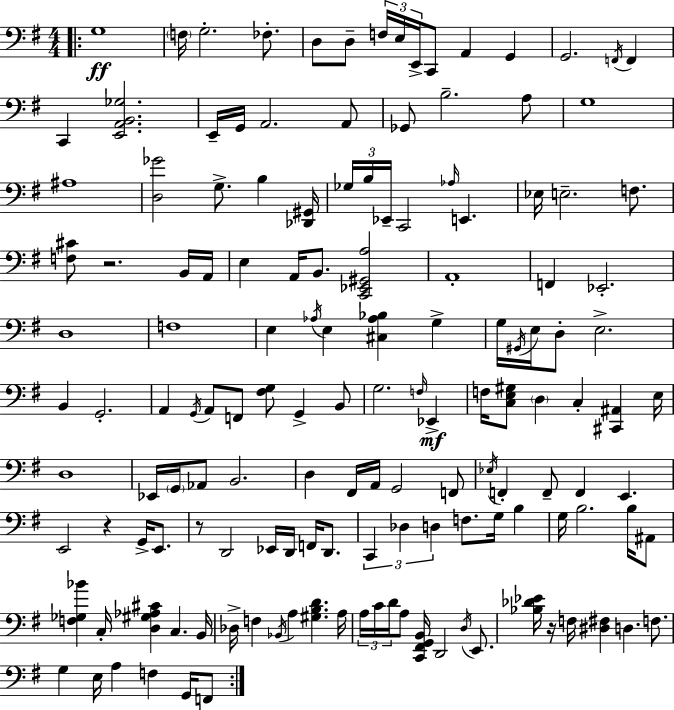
{
  \clef bass
  \numericTimeSignature
  \time 4/4
  \key g \major
  \repeat volta 2 { \bar ".|:" g1\ff | \parenthesize f16 g2.-. fes8.-. | d8 d8-- \tuplet 3/2 { f16 e16 e,16-> } c,8 a,4 g,4 | g,2. \acciaccatura { f,16 } f,4 | \break c,4 <e, a, b, ges>2. | e,16-- g,16 a,2. a,8 | ges,8 b2.-- a8 | g1 | \break ais1 | <d ges'>2 g8.-> b4 <des, gis,>16 | \tuplet 3/2 { ges16 b16 ees,16-- } c,2 \grace { aes16 } e,4. | ees16 e2.-- f8. | \break <f cis'>8 r2. b,16 a,16 | e4 a,16 b,8. <c, ees, gis, a>2 | a,1-. | f,4 ees,2.-. | \break d1 | f1 | e4 \acciaccatura { aes16 } e4 <cis aes bes>4 g4-> | g16 \acciaccatura { gis,16 } e16 d8-. e2.-> | \break b,4 g,2.-. | a,4 \acciaccatura { g,16 } a,8 f,8 <fis g>8 g,4-> b,8 | g2. \grace { f16 } ees,4->\mf | f16 <c e gis>8 \parenthesize d4 c4-. <cis, ais,>4 e16 | \break d1 | ees,16 \parenthesize g,16 aes,8 b,2. | d4 fis,16 a,16 g,2 f,8 | \acciaccatura { ees16 } f,4-. f,8-- f,4 e,4. | \break e,2 r4 g,16-> e,8. | r8 d,2 ees,16 d,16 f,16 d,8. | \tuplet 3/2 { c,4 des4 d4 } f8. g16 b4 | g16 b2. b16 ais,8 | \break <f ges bes'>4 c16-. <d gis aes cis'>4 c4. b,16 | des16-> f4 \acciaccatura { bes,16 } a4 <gis b d'>4. a16 | \tuplet 3/2 { a16 c'16 d'16 } a8 <c, fis, g, b,>16 d,2 \acciaccatura { d16 } e,8. | <bes des' ees'>16 r16 f16 <dis fis>4 d4. f8. | \break g4 e16 a4 f4 g,16 f,8 | }
}